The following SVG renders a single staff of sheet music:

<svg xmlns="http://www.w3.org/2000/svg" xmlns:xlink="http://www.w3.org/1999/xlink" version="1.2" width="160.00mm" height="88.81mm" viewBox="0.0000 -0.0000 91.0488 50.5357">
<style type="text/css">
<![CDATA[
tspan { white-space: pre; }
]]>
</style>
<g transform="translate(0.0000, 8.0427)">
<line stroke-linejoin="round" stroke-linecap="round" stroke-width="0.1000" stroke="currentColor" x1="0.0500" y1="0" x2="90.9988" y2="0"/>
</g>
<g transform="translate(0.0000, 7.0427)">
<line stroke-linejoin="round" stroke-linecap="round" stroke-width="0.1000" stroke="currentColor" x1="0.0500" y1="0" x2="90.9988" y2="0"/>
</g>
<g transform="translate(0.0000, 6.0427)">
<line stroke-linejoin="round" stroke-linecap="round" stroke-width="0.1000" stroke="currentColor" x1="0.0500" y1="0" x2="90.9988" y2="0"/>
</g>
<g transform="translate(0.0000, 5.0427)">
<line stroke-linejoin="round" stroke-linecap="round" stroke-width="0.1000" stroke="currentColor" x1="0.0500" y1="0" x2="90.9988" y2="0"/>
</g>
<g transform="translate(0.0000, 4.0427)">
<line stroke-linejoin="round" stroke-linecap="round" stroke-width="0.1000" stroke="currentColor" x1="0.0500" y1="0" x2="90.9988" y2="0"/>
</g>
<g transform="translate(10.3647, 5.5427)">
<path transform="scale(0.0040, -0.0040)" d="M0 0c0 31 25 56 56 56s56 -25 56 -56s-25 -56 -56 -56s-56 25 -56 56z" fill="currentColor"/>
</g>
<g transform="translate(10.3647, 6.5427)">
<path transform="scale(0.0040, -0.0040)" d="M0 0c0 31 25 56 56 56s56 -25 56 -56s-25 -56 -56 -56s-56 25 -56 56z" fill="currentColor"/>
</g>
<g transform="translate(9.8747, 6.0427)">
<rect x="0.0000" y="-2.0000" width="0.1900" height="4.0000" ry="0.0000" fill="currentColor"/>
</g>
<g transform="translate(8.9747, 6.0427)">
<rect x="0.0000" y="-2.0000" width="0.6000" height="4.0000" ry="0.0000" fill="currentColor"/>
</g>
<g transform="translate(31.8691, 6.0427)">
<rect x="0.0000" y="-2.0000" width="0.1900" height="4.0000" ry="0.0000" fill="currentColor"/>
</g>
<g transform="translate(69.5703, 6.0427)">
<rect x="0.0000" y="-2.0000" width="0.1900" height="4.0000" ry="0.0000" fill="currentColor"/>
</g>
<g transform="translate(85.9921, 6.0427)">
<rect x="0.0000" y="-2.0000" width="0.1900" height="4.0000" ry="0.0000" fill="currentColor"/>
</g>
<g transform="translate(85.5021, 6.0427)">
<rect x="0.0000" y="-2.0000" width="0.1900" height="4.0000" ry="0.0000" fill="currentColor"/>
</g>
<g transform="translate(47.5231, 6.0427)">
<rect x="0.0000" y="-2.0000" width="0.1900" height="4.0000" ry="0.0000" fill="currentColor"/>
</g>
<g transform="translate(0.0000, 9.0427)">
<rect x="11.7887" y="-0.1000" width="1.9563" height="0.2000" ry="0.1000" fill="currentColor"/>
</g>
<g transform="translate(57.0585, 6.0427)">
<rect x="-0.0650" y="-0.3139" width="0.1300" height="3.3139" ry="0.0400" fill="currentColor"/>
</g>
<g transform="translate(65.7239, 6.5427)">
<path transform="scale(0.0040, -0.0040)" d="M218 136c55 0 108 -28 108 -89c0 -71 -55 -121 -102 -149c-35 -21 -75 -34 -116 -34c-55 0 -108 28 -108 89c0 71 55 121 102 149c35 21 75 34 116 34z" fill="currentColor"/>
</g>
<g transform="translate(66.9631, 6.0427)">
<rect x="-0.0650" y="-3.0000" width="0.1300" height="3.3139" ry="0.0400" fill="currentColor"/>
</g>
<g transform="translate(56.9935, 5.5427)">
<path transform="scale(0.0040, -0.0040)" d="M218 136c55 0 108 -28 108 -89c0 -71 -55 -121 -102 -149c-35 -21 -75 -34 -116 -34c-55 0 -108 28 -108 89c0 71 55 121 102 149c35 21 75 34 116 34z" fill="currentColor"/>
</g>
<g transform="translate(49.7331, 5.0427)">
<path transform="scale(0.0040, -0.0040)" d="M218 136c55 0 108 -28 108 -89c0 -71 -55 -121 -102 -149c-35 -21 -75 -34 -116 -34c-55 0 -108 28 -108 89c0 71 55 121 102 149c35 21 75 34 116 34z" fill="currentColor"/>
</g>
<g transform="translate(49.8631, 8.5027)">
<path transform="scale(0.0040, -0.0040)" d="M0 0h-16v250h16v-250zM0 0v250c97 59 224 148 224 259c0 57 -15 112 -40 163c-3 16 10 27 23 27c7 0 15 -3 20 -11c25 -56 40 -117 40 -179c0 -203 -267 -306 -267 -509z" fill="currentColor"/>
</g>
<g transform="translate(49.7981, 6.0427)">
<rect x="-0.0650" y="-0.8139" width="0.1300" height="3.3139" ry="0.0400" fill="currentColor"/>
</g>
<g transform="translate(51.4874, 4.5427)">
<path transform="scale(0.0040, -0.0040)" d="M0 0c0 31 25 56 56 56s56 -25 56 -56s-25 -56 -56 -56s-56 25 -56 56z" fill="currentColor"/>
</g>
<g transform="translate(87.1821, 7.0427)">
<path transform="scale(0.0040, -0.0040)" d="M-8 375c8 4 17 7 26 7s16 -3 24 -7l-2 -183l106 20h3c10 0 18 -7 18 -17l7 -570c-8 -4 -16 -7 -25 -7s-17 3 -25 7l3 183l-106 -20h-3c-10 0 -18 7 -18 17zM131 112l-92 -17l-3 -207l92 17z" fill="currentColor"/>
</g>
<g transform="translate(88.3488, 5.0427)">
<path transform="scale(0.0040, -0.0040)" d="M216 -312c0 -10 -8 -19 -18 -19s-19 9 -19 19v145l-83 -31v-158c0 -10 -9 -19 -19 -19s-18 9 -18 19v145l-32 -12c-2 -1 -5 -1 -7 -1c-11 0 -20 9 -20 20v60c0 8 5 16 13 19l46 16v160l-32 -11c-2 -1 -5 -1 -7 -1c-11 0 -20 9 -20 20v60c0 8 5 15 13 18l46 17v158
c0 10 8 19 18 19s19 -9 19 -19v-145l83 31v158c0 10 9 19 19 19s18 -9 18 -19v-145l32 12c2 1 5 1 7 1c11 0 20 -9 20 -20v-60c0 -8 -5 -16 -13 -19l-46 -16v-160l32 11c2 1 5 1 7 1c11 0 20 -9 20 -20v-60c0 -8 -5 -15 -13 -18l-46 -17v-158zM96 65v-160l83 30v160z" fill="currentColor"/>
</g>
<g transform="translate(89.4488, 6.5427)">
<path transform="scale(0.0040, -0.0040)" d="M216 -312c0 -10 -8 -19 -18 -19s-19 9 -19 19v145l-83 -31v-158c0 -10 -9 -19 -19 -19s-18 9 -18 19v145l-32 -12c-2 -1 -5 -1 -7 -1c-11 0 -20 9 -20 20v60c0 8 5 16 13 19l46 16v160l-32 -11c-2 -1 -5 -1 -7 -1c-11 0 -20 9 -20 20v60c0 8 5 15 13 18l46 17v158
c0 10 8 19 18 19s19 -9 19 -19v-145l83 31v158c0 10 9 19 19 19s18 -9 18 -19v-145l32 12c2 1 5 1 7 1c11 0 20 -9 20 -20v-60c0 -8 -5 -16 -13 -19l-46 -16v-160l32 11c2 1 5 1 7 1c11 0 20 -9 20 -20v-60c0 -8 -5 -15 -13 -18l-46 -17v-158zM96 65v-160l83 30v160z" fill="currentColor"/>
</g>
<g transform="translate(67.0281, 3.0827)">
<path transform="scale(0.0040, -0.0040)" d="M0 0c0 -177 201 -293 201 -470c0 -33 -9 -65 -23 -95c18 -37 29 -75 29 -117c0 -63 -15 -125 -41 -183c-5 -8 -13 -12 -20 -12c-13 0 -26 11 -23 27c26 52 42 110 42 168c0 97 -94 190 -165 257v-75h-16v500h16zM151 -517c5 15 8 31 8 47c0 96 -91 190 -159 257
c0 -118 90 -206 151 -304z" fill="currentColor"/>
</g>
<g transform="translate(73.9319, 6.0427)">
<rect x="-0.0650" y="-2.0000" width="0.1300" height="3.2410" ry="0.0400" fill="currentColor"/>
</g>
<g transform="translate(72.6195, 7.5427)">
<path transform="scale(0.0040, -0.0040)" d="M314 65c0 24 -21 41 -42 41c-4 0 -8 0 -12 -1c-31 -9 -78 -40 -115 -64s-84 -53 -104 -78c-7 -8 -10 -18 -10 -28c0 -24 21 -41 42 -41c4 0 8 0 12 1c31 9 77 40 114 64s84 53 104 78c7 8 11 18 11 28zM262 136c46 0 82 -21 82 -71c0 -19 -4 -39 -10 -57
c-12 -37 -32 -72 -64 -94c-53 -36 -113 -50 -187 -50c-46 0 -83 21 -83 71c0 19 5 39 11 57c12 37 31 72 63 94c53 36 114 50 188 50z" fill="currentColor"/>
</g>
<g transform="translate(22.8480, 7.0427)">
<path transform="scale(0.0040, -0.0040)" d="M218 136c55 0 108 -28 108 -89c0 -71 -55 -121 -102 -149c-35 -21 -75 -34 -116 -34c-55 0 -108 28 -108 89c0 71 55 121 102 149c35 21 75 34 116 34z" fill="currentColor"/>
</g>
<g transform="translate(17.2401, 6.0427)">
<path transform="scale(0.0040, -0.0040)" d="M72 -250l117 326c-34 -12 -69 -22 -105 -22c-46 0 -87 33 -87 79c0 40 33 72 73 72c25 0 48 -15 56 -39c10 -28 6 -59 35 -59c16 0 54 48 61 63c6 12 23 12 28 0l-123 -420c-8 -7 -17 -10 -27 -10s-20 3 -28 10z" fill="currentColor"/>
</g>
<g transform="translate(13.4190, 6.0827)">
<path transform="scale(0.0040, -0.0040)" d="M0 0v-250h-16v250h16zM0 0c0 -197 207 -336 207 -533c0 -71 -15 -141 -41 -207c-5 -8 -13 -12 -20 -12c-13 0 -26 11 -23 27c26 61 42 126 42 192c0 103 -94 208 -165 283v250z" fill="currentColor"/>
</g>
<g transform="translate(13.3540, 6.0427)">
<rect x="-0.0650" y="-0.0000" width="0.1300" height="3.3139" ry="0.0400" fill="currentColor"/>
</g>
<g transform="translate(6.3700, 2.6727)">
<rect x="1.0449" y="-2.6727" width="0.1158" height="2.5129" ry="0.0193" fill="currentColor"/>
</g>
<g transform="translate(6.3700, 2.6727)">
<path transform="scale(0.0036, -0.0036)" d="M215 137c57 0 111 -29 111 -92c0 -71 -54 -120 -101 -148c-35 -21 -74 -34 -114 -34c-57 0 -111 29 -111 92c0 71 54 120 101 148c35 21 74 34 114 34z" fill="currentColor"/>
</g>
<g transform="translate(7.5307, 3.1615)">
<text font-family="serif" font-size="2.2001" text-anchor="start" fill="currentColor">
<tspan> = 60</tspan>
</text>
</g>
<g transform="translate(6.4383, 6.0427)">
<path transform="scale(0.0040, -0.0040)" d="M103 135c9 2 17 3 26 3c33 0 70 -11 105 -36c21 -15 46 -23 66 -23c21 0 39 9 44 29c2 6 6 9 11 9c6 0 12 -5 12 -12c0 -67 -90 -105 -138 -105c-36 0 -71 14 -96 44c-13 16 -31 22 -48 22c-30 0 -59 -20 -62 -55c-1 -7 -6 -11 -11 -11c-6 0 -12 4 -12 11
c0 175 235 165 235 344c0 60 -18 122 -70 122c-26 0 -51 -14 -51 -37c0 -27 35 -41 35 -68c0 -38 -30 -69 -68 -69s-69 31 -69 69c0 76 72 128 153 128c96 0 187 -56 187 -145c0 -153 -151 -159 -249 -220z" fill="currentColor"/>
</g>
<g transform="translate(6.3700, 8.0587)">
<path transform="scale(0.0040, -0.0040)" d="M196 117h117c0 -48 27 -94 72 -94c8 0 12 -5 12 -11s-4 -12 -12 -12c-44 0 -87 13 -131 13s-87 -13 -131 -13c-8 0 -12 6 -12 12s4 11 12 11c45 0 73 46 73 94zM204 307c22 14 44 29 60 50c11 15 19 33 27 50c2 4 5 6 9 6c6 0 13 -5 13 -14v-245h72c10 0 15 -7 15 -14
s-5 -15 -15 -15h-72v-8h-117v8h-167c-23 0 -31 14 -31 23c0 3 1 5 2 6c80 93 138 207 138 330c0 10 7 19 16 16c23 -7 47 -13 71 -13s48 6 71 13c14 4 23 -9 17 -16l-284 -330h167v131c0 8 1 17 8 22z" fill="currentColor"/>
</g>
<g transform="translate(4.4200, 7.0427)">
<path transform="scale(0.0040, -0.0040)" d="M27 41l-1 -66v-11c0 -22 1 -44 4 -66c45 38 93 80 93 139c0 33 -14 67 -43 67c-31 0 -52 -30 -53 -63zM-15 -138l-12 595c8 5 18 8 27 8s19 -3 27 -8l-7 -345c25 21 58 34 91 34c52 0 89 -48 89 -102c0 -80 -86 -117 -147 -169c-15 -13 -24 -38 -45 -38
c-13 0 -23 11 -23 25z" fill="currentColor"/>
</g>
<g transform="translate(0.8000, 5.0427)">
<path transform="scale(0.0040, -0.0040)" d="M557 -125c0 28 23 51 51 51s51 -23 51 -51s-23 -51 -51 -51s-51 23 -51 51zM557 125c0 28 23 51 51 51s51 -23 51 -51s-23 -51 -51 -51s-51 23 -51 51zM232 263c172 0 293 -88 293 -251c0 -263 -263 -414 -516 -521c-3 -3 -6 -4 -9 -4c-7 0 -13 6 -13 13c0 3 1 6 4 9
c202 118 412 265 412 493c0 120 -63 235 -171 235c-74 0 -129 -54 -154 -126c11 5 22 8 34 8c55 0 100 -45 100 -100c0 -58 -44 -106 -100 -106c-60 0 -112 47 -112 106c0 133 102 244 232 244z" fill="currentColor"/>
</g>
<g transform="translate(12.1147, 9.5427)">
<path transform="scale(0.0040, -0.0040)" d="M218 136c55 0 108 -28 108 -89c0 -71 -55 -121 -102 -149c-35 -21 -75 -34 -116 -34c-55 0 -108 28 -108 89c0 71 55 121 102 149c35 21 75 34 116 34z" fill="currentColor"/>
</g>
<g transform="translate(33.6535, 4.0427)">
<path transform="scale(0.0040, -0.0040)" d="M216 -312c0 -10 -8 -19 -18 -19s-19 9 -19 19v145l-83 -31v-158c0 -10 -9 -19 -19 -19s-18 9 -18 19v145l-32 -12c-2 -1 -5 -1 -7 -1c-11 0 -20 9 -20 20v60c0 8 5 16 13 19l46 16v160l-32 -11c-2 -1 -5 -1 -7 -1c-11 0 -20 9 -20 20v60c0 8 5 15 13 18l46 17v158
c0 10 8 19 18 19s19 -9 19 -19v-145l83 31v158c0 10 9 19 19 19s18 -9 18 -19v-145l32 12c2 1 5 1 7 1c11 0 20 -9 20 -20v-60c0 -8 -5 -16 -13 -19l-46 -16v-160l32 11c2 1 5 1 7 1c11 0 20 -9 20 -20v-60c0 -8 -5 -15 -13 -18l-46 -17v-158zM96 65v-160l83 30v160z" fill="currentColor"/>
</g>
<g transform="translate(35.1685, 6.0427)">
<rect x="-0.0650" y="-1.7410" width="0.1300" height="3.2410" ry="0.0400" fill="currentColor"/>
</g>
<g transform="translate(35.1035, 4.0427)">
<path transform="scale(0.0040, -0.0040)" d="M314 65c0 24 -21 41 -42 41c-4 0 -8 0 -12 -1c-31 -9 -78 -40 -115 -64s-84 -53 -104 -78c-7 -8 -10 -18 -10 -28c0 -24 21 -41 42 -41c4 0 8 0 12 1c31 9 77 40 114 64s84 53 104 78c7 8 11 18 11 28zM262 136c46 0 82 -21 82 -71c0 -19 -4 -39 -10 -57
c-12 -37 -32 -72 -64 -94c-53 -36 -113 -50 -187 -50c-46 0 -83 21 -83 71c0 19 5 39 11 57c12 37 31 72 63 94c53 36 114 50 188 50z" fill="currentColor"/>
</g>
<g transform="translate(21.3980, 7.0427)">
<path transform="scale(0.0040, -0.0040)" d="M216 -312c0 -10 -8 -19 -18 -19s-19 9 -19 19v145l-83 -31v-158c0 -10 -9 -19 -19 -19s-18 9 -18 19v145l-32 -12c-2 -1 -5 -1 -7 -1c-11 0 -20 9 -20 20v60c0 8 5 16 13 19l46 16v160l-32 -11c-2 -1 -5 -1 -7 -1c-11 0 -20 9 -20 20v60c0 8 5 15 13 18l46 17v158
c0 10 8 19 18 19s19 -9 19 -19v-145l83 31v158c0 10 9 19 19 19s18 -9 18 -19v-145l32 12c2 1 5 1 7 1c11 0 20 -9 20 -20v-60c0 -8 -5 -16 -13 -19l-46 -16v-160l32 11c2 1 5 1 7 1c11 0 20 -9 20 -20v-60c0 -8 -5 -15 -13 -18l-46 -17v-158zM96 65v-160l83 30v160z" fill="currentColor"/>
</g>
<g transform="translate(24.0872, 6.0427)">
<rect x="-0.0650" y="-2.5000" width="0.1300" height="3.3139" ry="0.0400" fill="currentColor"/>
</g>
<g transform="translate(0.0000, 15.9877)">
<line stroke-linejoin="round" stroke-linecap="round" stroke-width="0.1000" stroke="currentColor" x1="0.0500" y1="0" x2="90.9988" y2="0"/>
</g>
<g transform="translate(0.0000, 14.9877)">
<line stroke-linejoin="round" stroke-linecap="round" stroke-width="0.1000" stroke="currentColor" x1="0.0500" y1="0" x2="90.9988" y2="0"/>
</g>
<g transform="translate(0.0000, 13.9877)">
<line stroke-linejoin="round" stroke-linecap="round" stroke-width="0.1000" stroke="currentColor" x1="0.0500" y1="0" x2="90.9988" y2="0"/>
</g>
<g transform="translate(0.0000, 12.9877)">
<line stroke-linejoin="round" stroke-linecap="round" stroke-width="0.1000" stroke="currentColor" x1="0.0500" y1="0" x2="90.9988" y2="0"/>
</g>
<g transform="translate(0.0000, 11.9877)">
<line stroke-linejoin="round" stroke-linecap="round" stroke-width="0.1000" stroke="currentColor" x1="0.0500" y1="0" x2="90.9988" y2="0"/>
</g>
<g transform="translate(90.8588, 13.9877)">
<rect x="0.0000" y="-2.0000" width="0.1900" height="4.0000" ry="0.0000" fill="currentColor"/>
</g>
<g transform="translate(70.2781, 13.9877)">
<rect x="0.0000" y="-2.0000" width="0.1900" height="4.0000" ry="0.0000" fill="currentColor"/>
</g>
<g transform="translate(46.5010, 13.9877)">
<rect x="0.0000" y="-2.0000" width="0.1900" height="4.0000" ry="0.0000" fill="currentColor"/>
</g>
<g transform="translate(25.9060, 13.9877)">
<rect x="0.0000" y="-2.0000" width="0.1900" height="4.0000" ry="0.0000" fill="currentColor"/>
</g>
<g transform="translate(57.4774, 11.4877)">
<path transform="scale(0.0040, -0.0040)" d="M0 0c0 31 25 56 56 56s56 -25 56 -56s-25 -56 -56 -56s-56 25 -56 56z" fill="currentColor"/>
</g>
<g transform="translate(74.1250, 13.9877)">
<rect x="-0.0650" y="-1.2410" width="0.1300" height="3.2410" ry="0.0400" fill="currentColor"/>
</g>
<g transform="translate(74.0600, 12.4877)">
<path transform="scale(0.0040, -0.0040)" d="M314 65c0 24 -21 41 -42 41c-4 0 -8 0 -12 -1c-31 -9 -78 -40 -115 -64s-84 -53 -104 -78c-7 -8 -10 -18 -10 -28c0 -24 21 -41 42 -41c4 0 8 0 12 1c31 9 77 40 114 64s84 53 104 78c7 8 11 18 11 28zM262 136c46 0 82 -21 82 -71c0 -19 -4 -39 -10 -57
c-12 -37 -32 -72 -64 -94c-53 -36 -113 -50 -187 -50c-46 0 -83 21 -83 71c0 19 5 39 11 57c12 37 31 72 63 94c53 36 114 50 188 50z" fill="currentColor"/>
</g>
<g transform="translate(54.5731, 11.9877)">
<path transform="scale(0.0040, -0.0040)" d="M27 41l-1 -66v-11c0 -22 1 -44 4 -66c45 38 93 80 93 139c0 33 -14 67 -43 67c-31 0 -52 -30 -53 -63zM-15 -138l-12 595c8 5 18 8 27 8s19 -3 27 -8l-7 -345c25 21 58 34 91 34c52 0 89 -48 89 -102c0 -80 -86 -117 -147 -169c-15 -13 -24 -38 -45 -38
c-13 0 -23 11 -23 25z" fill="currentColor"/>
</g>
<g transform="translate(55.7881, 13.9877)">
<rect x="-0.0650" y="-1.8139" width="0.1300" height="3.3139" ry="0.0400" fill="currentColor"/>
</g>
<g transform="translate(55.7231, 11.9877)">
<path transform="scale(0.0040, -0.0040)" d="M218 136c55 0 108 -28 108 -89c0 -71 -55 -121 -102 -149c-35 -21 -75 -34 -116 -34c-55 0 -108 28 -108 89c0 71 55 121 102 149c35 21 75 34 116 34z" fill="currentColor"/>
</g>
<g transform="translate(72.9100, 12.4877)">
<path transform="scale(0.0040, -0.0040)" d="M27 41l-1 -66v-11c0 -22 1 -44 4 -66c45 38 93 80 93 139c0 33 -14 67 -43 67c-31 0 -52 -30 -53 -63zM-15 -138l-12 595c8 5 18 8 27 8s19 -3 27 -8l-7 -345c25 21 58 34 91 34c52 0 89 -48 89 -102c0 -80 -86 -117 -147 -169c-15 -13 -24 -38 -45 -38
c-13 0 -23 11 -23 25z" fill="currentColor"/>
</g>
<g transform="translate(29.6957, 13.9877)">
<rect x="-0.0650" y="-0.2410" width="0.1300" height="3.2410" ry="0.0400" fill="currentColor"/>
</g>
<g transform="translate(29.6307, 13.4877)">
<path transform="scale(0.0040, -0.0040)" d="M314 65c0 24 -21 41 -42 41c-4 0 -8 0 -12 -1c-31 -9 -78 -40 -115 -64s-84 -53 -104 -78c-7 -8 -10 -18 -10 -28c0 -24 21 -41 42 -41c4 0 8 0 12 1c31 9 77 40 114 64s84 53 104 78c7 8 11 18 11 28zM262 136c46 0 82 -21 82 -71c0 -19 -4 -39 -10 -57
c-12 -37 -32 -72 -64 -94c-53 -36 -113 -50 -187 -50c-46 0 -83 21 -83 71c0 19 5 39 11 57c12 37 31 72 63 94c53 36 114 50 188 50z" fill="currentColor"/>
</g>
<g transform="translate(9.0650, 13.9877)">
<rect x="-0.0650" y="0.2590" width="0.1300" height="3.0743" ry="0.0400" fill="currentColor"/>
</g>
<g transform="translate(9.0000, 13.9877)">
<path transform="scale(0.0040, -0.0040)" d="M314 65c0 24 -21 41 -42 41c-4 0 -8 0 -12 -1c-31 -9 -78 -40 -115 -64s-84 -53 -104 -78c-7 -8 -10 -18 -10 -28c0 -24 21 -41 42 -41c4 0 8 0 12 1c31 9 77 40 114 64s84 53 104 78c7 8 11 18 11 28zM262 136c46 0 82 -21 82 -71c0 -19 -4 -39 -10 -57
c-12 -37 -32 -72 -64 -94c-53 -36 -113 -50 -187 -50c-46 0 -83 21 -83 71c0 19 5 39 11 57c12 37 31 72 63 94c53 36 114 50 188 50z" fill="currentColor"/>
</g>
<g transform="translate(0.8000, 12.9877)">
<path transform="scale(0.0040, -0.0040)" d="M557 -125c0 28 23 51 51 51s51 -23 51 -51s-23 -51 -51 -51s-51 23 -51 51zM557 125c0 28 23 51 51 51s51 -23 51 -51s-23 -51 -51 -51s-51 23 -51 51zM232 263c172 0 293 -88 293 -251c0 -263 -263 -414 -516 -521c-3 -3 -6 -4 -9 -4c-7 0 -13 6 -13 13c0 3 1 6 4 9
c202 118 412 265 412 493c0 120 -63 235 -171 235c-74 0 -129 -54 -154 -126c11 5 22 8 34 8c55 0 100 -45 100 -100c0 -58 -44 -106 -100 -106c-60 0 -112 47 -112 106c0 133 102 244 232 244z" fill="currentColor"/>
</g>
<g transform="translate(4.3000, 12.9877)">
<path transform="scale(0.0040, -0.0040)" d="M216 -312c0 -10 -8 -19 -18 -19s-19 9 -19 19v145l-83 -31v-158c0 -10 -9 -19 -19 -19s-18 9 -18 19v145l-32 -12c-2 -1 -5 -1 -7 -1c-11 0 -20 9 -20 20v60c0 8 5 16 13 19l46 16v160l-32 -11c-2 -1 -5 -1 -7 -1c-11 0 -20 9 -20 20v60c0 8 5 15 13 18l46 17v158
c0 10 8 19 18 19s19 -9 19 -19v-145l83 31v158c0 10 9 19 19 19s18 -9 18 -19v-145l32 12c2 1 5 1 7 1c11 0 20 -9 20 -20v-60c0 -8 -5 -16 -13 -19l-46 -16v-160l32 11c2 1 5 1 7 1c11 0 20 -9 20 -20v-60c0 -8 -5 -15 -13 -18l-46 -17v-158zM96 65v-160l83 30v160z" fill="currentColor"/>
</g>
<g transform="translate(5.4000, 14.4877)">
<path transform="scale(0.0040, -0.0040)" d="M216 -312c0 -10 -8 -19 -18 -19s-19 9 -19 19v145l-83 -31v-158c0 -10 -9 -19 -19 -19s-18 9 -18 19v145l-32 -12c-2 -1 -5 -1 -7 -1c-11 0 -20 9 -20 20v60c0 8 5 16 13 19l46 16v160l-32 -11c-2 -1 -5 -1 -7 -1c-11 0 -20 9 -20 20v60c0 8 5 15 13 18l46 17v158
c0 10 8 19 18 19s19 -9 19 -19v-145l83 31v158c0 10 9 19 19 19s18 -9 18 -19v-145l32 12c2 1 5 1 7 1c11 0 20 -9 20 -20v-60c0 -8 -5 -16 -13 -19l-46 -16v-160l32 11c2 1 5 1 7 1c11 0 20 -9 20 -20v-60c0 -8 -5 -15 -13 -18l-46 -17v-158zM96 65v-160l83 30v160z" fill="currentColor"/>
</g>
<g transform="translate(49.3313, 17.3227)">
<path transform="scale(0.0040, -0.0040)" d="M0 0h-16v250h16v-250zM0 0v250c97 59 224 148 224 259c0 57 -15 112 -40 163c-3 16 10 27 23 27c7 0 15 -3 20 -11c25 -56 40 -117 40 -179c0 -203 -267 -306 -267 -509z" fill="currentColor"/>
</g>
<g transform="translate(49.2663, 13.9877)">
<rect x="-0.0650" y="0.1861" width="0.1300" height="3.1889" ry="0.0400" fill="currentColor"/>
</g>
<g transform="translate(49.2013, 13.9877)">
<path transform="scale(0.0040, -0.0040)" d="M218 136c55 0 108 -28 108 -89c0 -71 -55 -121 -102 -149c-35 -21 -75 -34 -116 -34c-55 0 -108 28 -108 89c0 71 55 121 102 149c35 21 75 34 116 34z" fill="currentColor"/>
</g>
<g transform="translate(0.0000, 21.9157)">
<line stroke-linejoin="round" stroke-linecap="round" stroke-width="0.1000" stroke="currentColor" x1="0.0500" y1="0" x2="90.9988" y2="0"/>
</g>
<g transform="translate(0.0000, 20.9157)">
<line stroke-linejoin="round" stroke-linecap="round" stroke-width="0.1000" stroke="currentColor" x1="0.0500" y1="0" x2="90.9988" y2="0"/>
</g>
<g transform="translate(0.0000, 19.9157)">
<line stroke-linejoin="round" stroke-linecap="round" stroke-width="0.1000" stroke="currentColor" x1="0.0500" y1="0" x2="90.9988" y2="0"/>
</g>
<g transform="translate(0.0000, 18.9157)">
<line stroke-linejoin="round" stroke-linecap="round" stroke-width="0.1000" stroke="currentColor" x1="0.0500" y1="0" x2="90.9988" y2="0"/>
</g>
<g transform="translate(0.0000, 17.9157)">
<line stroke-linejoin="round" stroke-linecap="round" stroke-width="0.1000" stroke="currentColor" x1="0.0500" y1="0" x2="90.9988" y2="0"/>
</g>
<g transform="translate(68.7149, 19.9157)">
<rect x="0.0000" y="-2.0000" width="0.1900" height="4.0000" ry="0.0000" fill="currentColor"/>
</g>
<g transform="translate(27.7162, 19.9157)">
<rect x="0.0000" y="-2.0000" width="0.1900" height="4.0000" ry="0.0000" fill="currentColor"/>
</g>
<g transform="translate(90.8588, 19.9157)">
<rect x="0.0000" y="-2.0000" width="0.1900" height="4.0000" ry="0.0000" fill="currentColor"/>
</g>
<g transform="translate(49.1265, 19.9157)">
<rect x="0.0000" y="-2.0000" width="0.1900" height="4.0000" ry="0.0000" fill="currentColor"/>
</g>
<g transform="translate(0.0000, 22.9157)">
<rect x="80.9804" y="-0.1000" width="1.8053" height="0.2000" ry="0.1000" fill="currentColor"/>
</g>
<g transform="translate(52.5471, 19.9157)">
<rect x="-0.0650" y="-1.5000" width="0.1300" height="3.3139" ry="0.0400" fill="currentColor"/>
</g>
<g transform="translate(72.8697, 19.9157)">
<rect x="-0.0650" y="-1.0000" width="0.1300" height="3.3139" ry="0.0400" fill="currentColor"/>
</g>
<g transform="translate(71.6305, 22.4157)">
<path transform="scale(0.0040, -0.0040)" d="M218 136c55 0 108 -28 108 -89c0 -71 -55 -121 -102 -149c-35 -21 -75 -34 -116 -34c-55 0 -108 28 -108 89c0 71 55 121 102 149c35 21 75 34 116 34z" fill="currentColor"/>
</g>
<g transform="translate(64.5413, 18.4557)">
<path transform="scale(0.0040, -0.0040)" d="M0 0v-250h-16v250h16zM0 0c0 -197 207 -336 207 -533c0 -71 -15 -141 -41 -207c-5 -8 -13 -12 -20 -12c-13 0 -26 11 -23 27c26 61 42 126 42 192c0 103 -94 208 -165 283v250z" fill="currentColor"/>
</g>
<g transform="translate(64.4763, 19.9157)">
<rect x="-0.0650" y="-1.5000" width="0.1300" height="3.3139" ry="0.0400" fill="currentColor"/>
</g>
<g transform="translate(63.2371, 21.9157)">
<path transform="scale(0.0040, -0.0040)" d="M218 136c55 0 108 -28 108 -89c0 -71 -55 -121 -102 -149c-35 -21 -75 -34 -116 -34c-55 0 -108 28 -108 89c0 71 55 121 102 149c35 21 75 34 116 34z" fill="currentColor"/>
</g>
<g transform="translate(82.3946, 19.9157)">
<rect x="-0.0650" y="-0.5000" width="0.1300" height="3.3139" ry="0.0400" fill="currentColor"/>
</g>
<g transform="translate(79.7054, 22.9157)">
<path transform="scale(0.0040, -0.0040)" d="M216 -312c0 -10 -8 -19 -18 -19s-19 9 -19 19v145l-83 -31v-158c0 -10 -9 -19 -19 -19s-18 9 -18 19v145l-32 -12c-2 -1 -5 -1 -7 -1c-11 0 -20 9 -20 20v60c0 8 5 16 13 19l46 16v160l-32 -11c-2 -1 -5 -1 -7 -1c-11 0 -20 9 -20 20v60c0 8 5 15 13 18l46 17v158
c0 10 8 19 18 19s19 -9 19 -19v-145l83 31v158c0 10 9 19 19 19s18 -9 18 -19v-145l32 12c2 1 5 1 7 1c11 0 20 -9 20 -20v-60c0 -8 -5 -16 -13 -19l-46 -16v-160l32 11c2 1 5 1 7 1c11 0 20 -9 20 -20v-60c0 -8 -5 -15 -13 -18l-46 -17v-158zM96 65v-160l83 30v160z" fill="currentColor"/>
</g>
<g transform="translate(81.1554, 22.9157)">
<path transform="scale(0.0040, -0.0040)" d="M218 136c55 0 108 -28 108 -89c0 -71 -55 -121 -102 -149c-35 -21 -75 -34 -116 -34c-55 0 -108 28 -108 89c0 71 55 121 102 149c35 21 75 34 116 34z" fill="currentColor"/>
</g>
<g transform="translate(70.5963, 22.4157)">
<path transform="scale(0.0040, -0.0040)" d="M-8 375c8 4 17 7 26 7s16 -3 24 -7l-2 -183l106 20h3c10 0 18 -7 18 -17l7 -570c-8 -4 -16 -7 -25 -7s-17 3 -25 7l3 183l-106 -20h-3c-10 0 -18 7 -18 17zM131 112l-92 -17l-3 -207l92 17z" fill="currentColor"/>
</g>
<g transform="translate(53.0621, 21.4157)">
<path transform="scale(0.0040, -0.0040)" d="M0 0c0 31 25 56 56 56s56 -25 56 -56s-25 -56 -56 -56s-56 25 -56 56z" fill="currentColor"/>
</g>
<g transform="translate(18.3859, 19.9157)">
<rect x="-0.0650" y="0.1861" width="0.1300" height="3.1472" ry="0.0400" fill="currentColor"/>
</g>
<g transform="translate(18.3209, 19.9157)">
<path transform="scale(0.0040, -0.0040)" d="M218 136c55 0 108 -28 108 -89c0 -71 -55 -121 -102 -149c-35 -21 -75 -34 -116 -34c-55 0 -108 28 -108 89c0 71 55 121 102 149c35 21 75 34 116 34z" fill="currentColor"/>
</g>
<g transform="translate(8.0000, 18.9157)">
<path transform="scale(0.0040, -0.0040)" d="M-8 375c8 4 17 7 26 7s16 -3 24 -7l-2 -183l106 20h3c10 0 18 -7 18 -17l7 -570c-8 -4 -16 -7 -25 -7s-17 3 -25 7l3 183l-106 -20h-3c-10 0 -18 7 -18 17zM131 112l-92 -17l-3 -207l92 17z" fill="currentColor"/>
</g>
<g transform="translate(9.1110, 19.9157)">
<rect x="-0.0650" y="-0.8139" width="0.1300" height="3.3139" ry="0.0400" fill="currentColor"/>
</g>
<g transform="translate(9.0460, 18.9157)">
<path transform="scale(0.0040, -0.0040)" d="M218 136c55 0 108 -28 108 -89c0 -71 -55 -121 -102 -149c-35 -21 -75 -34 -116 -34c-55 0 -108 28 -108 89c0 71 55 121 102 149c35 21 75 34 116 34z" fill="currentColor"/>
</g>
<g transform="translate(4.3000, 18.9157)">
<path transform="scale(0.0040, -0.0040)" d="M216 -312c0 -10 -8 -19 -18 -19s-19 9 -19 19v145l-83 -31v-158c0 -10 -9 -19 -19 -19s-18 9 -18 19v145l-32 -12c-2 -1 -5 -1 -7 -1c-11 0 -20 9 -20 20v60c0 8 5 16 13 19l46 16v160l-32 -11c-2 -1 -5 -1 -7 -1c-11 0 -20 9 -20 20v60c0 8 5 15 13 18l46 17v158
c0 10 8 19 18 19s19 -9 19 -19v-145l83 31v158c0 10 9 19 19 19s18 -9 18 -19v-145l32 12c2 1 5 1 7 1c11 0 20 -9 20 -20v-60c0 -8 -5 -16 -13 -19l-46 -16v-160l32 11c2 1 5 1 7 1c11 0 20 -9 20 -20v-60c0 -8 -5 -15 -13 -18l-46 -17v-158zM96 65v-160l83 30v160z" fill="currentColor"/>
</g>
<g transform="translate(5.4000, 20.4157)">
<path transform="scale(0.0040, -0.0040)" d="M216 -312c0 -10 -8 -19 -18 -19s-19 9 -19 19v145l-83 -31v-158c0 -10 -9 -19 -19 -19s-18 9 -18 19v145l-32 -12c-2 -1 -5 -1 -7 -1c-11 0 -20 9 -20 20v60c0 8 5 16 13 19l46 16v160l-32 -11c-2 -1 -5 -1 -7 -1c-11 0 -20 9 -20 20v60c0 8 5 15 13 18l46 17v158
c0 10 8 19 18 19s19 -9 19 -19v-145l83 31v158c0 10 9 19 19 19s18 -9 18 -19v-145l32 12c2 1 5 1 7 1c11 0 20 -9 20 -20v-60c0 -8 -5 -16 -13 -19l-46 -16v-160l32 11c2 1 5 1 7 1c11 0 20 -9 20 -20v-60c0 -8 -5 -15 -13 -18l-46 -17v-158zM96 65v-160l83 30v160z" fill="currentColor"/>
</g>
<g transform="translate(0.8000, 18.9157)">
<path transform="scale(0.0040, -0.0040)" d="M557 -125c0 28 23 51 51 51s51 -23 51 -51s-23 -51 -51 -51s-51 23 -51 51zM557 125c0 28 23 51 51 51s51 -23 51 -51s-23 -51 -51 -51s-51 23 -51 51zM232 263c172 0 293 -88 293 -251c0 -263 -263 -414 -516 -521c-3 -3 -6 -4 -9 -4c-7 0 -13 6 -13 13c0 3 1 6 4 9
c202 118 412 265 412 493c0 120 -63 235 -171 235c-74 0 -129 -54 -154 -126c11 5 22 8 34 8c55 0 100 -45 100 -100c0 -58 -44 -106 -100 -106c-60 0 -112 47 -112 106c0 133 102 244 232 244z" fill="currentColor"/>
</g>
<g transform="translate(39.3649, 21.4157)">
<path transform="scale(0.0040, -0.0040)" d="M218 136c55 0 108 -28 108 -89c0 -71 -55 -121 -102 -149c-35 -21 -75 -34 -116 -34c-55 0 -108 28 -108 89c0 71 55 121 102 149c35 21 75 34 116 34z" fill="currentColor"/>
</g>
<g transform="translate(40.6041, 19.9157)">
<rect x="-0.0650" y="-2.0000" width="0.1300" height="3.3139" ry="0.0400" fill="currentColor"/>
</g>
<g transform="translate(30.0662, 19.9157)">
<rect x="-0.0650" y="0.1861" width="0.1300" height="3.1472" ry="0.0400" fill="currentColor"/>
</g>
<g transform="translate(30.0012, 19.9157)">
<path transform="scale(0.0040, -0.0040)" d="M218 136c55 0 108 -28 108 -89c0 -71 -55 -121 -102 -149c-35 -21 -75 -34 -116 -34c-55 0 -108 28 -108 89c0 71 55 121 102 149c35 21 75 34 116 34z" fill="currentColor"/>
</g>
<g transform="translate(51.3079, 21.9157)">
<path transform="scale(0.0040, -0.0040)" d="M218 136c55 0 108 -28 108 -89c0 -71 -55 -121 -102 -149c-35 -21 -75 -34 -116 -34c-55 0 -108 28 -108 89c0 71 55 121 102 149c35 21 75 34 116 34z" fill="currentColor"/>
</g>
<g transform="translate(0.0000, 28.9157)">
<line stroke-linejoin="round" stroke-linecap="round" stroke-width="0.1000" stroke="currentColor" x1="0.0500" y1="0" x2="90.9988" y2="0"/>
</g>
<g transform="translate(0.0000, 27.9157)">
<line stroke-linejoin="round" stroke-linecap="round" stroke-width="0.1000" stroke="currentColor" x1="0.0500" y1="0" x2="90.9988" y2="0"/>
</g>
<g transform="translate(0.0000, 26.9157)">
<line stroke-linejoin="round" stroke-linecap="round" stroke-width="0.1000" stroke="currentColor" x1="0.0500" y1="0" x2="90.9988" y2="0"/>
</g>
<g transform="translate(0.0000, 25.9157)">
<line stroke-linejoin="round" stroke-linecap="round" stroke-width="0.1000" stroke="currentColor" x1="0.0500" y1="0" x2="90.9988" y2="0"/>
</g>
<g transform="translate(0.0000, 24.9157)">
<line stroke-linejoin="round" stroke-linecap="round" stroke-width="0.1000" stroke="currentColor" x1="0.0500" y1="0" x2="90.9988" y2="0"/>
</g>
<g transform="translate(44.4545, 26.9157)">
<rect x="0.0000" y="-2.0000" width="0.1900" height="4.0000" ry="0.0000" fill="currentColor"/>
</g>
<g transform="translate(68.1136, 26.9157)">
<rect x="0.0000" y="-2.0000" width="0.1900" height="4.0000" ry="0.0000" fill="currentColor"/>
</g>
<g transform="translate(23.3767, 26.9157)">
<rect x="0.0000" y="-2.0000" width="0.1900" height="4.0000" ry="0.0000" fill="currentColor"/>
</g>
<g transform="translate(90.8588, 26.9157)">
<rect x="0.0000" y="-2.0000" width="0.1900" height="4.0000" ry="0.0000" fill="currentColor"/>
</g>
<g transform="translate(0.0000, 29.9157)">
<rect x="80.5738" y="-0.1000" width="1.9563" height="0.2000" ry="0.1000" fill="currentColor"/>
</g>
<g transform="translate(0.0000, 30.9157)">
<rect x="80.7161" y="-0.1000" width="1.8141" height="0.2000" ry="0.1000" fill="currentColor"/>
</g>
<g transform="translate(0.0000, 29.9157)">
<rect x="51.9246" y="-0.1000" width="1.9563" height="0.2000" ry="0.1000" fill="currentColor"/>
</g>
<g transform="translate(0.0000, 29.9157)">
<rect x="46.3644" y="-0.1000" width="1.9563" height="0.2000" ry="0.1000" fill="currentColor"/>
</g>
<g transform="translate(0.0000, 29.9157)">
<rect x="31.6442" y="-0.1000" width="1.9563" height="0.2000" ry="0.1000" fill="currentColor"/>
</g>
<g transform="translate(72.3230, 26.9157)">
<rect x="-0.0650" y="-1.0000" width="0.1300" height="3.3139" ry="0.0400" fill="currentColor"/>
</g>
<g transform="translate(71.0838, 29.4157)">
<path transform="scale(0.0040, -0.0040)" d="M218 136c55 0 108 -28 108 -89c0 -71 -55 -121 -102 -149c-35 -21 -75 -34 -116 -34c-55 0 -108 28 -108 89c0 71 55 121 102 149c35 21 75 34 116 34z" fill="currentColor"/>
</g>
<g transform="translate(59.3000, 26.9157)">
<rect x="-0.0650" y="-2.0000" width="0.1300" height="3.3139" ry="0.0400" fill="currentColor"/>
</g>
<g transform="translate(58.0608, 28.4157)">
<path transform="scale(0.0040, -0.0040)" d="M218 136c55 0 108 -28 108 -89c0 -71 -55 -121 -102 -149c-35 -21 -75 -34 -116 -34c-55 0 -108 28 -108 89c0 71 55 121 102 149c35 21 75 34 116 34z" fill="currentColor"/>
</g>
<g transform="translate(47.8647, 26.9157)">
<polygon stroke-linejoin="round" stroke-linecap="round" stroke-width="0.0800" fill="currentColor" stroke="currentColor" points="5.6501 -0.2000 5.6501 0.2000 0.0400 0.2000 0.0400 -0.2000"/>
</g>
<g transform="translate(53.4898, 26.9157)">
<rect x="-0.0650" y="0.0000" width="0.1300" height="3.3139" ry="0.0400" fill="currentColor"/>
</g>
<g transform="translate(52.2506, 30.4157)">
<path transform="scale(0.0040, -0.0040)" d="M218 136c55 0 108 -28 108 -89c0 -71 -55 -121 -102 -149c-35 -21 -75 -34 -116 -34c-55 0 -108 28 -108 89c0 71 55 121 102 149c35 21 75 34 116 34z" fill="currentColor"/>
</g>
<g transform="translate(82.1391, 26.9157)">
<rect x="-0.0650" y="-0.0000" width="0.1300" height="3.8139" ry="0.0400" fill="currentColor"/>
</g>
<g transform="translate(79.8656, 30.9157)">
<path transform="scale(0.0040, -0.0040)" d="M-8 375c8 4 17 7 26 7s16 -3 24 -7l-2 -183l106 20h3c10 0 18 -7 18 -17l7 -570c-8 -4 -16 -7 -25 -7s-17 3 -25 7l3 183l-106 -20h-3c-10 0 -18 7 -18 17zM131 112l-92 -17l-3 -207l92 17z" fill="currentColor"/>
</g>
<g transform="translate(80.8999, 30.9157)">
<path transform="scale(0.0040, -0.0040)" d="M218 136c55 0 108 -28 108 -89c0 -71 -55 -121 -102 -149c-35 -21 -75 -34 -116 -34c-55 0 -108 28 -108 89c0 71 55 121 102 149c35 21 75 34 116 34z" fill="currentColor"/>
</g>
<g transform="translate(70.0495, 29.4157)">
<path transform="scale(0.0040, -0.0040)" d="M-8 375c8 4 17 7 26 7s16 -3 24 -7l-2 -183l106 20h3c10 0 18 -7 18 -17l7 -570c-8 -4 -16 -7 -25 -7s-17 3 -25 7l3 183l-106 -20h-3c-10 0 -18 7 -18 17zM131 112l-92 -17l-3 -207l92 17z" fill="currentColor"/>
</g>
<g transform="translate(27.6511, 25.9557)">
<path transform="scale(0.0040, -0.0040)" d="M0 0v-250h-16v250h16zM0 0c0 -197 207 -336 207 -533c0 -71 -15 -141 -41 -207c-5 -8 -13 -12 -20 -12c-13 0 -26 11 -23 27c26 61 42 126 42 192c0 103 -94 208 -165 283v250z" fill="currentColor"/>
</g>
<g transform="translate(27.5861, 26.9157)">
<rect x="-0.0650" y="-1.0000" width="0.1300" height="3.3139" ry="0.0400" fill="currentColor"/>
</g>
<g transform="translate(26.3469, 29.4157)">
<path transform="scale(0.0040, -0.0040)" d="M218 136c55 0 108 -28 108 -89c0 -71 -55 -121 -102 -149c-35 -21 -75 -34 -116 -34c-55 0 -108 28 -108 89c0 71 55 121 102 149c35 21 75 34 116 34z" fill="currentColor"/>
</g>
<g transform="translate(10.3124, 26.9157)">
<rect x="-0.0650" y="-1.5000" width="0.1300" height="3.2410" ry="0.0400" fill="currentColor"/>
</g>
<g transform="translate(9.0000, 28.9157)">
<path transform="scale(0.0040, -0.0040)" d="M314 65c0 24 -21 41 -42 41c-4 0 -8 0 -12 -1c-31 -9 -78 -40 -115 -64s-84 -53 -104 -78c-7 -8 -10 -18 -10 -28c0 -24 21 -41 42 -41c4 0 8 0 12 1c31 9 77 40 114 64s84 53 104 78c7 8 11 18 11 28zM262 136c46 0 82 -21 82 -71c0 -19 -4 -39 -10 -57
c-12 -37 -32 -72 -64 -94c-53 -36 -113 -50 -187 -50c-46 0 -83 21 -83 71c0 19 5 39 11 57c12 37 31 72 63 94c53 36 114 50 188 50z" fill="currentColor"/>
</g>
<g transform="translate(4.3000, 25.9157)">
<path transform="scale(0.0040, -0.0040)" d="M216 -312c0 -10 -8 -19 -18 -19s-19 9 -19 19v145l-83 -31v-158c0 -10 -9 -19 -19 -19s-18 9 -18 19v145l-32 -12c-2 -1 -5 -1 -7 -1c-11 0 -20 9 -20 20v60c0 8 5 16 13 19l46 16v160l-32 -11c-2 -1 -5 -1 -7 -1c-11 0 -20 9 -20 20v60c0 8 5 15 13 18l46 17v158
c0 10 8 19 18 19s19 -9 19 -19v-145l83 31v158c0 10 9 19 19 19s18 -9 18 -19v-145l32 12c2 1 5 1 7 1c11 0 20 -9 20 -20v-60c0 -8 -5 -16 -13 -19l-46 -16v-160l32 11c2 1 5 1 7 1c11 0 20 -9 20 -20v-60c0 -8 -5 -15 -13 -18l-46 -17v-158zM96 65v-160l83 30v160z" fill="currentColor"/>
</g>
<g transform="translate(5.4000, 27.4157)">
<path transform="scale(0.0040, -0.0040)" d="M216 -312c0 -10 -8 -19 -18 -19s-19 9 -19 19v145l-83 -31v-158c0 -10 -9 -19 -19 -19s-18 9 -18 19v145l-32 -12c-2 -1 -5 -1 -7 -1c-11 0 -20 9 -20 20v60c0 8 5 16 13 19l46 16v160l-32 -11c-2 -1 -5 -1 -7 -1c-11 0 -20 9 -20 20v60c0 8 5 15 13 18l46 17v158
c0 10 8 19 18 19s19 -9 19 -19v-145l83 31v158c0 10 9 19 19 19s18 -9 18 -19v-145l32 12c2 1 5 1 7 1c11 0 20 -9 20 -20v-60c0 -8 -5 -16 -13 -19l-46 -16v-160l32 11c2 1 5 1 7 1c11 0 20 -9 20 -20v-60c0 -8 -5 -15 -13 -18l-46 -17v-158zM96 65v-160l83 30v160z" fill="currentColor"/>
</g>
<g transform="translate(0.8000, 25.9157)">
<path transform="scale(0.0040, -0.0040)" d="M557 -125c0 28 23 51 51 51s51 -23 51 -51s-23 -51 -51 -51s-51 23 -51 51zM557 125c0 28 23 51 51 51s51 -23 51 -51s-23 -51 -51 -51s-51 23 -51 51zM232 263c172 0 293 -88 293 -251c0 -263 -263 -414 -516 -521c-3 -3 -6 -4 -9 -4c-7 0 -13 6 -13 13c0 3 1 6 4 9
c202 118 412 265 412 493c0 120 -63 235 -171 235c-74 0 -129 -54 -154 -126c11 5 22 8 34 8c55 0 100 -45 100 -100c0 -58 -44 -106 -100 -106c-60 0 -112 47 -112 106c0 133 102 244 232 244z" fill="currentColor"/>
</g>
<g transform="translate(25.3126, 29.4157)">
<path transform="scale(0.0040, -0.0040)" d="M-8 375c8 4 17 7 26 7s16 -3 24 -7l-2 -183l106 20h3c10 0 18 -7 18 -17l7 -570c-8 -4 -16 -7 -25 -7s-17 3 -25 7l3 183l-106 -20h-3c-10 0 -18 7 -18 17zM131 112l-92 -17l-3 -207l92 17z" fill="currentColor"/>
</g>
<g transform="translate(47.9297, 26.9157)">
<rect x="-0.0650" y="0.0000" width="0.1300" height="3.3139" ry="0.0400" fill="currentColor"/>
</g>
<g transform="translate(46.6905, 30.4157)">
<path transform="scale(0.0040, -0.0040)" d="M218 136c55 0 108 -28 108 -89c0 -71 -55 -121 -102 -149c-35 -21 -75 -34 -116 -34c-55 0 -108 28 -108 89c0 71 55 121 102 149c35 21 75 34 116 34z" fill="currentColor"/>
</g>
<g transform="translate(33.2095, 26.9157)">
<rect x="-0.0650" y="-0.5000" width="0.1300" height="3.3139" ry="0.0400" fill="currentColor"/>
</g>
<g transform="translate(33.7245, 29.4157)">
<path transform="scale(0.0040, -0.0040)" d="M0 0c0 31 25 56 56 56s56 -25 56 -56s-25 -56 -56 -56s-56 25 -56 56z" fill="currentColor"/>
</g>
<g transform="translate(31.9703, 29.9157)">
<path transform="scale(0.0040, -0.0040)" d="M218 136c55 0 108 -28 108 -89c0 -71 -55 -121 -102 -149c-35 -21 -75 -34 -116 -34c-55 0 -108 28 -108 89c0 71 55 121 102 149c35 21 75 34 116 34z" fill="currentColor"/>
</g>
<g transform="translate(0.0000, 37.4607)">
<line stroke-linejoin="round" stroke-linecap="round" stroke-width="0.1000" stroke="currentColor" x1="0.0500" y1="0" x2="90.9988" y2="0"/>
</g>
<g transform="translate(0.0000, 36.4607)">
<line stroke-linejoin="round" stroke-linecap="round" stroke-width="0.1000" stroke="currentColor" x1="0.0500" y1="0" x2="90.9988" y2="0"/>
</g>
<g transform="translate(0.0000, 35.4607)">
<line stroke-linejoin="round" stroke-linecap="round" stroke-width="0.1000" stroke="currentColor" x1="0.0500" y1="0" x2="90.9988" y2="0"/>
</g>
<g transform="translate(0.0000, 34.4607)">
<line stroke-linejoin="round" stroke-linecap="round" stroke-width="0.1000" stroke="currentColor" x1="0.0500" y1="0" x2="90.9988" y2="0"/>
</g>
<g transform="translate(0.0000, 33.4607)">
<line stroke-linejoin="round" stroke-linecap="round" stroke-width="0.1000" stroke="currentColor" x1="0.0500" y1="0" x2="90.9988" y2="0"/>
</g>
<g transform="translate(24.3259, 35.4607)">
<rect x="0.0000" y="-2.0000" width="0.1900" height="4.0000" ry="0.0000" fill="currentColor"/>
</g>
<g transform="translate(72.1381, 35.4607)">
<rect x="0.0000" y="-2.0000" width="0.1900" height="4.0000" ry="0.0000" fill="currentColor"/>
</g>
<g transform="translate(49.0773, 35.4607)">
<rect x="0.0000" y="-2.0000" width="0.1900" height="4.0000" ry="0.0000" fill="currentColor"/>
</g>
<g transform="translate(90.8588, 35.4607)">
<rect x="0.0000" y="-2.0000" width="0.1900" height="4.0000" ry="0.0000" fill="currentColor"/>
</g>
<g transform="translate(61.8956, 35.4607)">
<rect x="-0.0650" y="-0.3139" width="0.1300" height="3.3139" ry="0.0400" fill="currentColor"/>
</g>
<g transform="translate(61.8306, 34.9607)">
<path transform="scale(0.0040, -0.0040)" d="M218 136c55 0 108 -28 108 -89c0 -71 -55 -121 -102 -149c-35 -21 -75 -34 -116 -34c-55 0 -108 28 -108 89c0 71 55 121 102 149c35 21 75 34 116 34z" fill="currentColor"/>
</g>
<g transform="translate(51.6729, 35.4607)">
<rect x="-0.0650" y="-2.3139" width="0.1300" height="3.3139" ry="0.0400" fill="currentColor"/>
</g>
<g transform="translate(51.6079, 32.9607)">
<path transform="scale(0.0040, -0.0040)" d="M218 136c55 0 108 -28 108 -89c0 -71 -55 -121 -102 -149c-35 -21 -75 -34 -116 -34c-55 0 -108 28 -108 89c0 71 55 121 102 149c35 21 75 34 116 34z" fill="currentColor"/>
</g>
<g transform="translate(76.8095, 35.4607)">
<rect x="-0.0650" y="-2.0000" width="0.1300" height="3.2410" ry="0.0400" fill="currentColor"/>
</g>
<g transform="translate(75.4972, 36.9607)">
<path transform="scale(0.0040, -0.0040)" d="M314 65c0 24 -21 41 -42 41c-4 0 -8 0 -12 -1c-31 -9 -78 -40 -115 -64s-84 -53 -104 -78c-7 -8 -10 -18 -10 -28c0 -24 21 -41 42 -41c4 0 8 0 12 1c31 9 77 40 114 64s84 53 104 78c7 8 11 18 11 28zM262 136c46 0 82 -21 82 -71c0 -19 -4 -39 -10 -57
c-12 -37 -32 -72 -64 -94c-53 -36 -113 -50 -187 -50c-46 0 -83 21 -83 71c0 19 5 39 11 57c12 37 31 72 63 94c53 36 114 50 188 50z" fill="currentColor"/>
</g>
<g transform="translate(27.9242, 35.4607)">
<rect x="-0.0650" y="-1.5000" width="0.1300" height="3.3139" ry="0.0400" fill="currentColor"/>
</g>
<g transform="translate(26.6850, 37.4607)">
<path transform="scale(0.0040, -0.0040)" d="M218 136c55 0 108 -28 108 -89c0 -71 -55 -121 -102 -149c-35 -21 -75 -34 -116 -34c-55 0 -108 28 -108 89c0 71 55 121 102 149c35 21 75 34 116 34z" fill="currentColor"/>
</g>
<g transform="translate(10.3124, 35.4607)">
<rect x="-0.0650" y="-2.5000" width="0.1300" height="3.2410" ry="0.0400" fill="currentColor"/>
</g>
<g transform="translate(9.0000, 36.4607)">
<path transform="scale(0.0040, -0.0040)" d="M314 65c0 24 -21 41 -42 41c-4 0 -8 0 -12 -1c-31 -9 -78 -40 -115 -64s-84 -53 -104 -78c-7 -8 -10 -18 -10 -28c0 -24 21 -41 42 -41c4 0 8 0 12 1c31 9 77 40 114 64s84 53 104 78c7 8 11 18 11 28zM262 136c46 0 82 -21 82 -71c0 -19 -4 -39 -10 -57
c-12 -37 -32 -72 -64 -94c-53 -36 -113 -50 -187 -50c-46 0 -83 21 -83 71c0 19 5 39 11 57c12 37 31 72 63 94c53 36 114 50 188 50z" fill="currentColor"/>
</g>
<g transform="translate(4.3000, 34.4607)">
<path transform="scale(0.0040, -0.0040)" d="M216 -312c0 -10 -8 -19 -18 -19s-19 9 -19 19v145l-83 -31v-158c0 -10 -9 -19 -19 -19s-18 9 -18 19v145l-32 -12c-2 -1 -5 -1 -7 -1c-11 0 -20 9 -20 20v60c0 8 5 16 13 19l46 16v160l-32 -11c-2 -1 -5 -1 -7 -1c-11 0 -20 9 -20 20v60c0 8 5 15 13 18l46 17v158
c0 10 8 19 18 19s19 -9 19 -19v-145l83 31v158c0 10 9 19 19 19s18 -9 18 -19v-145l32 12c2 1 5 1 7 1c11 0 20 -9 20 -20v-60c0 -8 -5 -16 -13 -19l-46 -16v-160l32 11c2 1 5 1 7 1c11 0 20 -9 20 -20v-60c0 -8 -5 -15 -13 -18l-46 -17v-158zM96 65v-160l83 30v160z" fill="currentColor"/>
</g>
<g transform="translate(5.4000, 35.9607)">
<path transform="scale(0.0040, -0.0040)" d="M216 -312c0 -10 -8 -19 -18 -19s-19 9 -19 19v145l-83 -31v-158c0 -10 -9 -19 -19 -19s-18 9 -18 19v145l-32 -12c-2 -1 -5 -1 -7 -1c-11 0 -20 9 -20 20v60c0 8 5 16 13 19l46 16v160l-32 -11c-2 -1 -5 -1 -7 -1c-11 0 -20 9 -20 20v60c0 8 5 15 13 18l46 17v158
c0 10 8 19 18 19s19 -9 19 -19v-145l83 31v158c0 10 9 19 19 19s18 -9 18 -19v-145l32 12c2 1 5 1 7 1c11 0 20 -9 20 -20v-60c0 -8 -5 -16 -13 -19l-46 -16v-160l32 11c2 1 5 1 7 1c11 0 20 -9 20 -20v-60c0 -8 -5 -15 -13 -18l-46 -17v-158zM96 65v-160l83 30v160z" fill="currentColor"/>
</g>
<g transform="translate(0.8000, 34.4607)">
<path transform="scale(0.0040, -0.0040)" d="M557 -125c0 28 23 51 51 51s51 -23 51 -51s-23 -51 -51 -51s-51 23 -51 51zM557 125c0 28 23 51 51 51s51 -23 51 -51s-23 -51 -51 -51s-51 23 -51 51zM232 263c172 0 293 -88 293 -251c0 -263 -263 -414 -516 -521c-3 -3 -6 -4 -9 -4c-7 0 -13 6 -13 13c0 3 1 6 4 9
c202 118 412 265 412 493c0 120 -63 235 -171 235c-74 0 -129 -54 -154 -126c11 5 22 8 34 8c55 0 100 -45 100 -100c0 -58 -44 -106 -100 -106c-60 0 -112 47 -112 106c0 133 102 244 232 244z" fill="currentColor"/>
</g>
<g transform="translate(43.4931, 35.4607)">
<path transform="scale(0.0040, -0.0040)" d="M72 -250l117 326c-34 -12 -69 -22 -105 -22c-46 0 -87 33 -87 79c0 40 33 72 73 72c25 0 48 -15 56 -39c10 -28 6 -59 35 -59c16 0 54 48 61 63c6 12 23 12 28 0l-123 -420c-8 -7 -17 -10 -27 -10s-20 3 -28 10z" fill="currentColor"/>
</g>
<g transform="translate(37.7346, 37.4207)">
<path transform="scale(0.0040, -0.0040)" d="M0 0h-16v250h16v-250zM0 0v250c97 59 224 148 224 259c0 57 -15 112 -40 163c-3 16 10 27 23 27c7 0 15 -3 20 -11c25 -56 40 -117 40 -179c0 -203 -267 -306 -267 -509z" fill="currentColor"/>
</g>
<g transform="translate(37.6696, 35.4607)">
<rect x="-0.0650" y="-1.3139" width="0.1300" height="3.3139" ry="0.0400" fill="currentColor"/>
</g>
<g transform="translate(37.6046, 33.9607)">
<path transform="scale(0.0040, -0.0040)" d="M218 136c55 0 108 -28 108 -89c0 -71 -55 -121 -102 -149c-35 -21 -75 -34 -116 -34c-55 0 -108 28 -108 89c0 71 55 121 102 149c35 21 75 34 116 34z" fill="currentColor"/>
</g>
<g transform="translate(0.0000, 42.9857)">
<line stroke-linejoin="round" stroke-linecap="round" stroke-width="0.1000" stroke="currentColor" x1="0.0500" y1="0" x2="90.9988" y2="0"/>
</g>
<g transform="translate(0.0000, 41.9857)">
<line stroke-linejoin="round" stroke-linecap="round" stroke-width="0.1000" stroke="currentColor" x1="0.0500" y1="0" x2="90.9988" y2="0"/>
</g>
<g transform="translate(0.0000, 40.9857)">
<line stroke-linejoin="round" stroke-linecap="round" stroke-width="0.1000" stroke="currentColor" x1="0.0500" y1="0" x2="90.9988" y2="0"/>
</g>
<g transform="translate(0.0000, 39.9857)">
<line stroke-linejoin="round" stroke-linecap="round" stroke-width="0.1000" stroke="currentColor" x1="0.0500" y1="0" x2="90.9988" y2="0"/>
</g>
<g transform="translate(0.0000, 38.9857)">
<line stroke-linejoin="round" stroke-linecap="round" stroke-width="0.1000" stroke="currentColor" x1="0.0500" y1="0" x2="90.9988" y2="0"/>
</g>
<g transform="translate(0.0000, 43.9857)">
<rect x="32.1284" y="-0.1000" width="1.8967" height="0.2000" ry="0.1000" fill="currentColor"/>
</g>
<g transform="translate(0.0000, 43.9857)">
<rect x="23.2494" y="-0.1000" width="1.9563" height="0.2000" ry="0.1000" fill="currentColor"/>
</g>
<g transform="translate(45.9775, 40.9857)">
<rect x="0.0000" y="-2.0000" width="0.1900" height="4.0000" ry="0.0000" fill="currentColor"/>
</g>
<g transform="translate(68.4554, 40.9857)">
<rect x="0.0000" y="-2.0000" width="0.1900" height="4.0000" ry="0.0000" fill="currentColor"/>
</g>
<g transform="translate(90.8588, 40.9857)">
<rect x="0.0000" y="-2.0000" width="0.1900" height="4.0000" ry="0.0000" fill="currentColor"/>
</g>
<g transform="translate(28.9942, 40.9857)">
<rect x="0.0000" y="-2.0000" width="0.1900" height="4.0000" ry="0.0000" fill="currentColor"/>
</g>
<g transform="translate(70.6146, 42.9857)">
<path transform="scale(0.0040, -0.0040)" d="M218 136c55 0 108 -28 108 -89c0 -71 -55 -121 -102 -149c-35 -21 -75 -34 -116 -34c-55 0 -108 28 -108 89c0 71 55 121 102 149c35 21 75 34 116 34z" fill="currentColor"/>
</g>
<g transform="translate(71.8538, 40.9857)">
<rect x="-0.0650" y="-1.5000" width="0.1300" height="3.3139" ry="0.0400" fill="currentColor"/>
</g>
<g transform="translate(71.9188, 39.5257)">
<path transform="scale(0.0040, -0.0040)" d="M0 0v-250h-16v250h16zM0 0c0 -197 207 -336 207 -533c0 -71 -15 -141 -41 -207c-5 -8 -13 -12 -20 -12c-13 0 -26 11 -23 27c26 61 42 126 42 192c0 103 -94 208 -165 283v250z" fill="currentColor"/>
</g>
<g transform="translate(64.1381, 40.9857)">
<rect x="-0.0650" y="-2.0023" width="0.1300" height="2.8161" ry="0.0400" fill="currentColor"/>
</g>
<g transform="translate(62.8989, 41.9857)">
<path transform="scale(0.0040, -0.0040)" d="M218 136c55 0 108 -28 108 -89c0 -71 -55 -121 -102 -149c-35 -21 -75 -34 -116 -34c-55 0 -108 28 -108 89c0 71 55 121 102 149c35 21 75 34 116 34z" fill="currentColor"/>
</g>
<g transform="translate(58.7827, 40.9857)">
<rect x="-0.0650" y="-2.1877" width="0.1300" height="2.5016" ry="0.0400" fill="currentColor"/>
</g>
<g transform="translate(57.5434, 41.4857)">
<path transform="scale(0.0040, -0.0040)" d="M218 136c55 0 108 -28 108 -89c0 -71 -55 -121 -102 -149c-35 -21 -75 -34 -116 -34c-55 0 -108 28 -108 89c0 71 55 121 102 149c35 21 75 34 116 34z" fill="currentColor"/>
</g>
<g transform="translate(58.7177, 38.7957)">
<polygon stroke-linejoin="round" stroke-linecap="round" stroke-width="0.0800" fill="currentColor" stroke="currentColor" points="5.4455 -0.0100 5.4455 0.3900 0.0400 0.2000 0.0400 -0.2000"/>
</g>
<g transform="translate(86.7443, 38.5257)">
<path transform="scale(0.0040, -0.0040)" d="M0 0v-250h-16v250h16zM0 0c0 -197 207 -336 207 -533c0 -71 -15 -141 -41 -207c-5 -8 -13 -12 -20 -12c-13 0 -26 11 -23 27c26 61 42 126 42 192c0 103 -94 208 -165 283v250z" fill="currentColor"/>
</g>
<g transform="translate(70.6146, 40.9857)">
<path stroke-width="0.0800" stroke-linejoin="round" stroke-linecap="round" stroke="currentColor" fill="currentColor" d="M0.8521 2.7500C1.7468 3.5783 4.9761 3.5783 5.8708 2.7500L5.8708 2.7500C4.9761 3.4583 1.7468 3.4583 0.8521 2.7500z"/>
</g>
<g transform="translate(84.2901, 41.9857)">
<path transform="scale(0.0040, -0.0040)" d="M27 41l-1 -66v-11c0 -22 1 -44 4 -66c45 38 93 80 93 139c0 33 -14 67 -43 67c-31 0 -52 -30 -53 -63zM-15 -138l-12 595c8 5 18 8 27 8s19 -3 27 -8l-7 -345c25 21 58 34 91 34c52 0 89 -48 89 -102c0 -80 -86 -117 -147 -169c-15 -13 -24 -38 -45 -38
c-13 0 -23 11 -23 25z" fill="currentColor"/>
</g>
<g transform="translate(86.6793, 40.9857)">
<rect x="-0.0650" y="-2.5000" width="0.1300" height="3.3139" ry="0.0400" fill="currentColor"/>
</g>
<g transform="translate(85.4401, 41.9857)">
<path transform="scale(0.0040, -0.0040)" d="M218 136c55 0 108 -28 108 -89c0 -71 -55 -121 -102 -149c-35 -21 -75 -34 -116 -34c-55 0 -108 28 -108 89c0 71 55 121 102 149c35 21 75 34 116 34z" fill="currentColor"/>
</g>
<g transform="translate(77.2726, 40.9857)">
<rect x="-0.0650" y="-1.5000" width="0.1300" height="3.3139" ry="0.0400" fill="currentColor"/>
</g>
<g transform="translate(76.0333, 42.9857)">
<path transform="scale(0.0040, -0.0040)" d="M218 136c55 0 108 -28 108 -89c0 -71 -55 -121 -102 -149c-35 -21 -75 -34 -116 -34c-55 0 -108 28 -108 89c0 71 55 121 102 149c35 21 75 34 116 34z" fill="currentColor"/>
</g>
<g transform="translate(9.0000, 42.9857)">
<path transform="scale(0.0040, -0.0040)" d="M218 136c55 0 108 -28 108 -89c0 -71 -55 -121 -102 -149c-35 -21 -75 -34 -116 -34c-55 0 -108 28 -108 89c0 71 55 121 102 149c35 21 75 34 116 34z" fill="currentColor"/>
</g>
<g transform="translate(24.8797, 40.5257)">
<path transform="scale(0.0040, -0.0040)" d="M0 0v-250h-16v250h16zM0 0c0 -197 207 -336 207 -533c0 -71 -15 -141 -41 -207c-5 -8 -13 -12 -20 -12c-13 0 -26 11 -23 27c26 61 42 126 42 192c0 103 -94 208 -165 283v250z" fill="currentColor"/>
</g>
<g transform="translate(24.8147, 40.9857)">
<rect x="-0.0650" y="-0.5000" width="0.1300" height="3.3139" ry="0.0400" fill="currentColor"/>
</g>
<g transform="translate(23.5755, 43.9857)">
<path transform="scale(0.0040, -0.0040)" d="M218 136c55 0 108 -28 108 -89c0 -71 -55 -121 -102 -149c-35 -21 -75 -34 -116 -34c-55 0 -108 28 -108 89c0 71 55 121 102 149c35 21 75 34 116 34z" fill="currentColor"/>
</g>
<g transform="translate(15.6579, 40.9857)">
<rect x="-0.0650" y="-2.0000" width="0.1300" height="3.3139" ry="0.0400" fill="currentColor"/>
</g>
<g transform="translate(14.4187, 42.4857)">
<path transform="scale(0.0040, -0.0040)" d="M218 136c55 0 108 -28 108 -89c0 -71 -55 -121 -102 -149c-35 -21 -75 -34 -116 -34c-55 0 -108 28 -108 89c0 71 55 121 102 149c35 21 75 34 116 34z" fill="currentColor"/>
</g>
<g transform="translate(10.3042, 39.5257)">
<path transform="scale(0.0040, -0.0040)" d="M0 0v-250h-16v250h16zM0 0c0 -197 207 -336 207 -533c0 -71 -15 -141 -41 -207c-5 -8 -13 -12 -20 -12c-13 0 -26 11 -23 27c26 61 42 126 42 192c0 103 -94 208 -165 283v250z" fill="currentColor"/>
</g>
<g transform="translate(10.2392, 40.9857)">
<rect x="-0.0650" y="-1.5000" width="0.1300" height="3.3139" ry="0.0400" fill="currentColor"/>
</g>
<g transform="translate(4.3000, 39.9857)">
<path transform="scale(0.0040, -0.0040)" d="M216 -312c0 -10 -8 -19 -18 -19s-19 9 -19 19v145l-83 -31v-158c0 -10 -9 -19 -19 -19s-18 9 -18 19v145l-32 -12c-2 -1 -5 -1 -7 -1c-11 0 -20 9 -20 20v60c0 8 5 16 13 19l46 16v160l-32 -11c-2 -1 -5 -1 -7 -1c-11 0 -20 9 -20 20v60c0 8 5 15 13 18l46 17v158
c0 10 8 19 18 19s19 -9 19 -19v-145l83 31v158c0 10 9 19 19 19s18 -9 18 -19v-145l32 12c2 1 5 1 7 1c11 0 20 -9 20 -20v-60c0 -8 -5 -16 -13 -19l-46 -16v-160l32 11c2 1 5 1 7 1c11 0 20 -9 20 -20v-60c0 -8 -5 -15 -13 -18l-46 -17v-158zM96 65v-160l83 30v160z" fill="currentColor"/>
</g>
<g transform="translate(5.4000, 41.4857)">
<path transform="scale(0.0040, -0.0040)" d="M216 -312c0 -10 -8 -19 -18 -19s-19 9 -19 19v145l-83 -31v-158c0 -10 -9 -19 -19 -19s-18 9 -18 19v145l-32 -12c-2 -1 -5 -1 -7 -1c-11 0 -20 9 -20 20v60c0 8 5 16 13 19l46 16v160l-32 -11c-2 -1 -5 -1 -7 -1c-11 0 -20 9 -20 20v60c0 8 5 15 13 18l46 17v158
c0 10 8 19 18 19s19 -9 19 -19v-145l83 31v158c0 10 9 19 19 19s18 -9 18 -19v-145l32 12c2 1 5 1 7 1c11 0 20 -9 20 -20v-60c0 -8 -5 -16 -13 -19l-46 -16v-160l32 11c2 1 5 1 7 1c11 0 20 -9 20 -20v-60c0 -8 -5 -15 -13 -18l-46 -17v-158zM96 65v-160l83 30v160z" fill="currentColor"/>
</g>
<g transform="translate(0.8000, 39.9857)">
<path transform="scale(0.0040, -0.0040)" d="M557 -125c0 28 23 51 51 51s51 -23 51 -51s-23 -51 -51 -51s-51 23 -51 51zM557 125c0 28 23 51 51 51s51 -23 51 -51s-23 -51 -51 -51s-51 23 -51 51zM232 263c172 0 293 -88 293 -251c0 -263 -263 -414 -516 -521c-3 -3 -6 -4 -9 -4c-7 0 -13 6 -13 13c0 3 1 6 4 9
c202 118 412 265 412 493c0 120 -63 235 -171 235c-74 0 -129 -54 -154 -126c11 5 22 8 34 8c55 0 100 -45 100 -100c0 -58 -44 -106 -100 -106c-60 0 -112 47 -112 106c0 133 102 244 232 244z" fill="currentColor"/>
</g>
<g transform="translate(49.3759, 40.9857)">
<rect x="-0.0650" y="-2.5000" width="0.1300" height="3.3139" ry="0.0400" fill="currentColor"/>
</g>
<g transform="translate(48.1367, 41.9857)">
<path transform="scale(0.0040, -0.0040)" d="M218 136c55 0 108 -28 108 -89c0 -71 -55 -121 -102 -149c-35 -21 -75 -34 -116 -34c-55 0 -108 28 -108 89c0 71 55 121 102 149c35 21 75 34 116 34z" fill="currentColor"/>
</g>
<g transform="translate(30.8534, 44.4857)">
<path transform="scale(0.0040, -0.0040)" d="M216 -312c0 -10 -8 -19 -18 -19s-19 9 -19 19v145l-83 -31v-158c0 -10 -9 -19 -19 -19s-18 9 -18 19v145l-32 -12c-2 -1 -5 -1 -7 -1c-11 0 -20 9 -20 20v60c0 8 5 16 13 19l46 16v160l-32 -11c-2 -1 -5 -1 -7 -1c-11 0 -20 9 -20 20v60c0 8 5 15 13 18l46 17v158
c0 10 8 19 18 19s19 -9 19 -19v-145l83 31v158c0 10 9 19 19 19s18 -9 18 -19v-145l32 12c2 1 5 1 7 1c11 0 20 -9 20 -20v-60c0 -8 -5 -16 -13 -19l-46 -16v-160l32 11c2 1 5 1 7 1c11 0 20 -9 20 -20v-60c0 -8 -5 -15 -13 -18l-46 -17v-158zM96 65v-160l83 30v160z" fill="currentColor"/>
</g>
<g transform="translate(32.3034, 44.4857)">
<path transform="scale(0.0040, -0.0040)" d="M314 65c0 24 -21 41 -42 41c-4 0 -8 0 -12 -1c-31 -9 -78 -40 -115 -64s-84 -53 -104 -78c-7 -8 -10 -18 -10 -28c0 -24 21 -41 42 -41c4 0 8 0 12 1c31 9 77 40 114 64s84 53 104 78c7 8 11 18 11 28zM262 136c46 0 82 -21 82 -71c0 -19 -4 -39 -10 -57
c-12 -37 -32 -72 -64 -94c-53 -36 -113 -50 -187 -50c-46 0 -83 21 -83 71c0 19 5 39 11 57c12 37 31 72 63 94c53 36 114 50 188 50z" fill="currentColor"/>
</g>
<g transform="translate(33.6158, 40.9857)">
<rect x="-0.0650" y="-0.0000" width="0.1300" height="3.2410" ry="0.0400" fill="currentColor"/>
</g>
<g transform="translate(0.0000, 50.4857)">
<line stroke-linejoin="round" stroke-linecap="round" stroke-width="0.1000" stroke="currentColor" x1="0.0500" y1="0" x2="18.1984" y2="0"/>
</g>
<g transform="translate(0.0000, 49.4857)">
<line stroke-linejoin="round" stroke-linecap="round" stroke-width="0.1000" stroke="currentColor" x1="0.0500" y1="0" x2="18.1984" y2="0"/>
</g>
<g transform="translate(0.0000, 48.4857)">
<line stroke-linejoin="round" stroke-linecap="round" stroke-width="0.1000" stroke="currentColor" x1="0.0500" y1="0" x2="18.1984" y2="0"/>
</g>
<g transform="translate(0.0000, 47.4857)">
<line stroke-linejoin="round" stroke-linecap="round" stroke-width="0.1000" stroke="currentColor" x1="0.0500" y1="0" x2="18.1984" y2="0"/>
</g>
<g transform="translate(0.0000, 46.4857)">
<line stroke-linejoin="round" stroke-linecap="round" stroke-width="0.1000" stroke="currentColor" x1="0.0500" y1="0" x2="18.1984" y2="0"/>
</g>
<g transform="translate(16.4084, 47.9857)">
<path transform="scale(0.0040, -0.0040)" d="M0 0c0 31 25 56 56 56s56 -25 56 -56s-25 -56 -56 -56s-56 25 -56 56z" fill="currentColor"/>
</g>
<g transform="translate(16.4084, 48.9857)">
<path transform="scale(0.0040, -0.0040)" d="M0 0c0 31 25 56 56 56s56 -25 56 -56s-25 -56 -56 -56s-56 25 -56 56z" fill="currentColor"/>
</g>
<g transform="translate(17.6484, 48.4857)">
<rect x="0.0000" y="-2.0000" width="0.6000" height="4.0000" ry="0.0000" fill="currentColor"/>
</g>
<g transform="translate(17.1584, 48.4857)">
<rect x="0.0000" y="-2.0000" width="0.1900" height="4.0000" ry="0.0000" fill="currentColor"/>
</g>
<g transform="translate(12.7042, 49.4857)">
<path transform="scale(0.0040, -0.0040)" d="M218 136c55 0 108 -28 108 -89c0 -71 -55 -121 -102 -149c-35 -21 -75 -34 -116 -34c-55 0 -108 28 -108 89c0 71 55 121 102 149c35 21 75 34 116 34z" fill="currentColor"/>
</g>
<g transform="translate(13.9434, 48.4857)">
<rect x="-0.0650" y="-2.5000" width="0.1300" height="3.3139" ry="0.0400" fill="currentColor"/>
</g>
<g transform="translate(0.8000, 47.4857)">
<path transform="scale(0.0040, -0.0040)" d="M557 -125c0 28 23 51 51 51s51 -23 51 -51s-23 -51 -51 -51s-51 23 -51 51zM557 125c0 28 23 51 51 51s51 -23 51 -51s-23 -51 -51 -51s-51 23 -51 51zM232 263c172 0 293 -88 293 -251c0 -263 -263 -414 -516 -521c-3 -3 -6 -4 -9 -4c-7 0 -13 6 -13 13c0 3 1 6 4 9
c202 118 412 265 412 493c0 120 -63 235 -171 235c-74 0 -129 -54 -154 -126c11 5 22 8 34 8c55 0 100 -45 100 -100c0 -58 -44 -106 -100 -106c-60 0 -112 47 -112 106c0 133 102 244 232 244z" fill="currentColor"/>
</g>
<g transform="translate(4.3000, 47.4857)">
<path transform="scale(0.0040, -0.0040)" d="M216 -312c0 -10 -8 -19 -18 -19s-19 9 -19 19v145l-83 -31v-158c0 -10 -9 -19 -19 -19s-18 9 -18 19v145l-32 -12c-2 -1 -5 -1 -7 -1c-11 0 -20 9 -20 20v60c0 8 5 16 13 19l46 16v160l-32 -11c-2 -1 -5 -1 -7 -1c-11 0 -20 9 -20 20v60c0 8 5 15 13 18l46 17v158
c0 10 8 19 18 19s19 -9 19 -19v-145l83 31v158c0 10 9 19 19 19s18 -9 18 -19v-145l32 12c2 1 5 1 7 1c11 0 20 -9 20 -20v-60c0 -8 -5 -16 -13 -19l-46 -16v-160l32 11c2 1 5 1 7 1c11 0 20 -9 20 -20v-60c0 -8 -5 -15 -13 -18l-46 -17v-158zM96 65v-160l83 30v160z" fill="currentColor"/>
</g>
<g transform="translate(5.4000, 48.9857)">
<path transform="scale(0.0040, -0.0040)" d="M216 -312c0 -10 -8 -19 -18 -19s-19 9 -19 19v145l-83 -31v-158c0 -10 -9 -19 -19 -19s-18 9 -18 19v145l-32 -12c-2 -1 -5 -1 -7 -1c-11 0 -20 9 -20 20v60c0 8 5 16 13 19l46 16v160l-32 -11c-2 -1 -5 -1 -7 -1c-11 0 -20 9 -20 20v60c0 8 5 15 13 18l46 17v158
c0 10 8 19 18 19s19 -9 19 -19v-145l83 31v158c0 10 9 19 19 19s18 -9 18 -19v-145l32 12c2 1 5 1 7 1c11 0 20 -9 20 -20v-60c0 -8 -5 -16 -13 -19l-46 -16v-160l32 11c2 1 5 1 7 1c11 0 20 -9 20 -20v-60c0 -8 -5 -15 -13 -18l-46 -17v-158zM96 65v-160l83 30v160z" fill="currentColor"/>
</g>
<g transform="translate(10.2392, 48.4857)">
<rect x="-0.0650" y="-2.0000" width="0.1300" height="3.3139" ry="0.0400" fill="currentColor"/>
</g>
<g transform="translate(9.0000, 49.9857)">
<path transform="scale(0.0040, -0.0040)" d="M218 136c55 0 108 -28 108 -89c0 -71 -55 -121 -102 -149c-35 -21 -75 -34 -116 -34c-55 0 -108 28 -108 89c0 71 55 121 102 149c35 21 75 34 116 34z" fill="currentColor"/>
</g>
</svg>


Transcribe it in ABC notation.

X:1
T:
M:2/4
L:1/8
Q:1/4=60
K:F clef=bass
|: D,, z ^B,,2 | ^A,4 | F,3/2 E,2 C,/2 | A,,4 ||
K:D clef=bass
D,4 | E,4 | D, _A,3 | _G,4 |
=F,2 D,2 | D,2 A,,2 | G,,3 G,, | =F,,2 ^E,,2 |
G,,4 | =F,, E,,3 | D,, D,, A,,2 | =F,,2 =C,,2 |
B,,4 | G,,2 G, z | B,2 E,2 | A,,4 |
G,, A,,2 E,, | ^D,,4 | B,,2 C, B,, | G,,- G,,2 _B,, |
A,,2 B,,2 :|